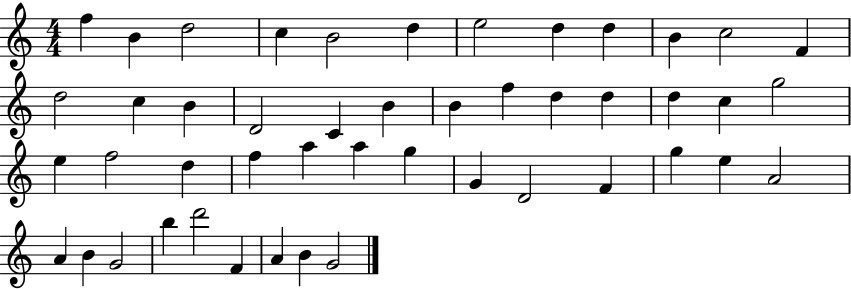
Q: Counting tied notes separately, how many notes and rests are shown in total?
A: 47